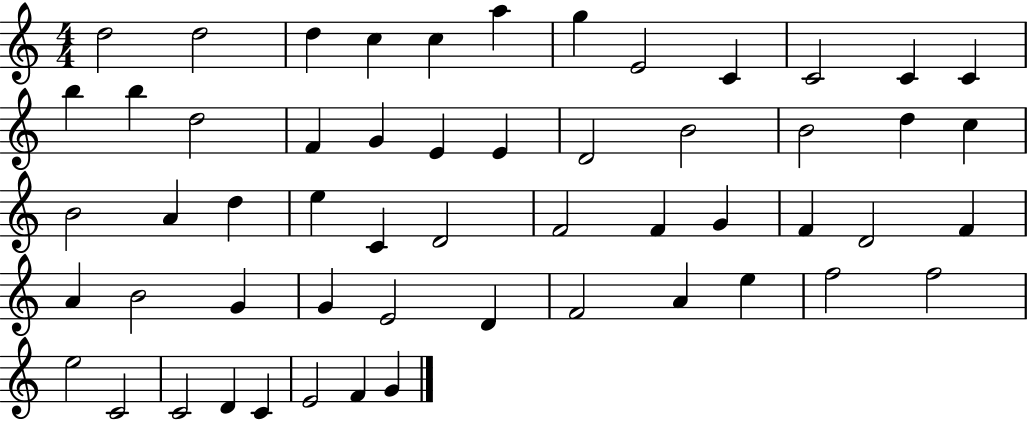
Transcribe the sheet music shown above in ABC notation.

X:1
T:
M:4/4
L:1/8
K:C
d4 d4 | d2 c2 c2 a2 | g2 E4 C2 | C4 C2 C2 |
b2 b2 d4 | F2 G2 E2 E2 | D4 B4 | B4 d2 c2 |
B4 A2 d2 | e2 C2 D4 | F4 F2 G2 | F2 D4 F2 |
A2 B4 G2 | G2 E4 D2 | F4 A2 e2 | f4 f4 |
e4 C4 | C4 D2 C2 | E4 F2 G2 |]